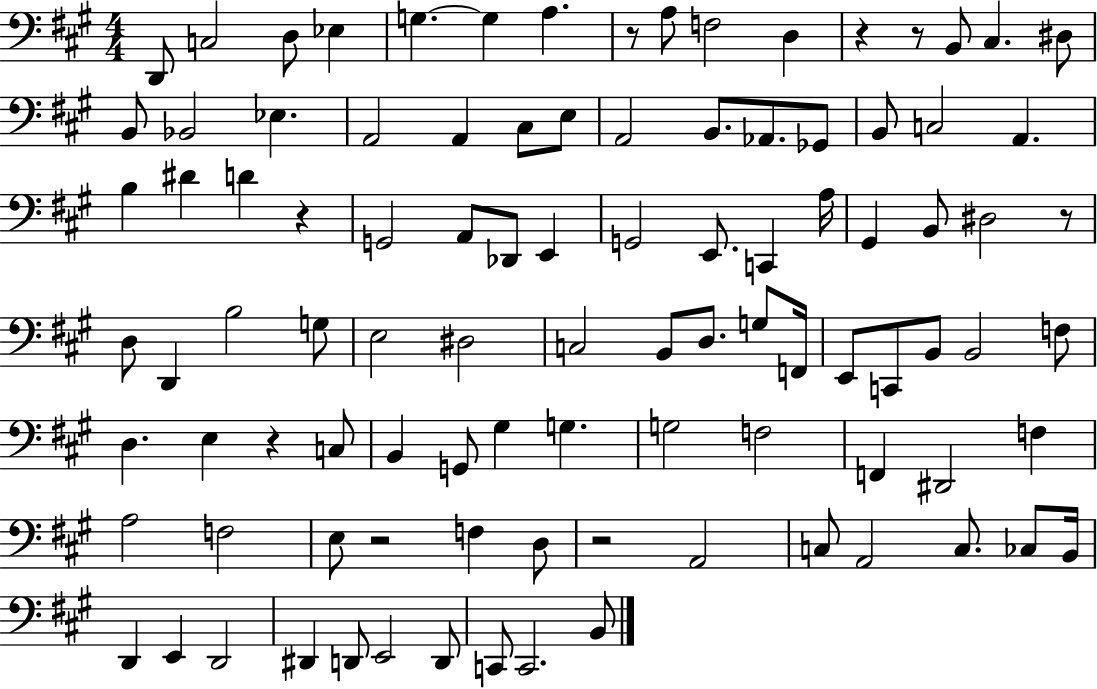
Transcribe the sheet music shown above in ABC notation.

X:1
T:
M:4/4
L:1/8
K:A clef=bass
D,, =C,4 D, _E,2 | =G,3- =G,2 A,3 | z A, =F,4 D,2 | z2 z B,, C,3 ^D, |
B,, _B,,4 _E,3 | A,,4 A,,2 C, E, | A,,4 B,,3/2 _A,,3/2 _G,, | B,, =C,4 A,,3 |
B,2 ^D2 =D2 z2 | =G,,4 A,, _D,, E,,2 | =G,,4 E,,3/2 =C,,2 A,/2 | G,,2 B,, ^D,4 z |
D, D,,2 B,4 =G, | E,4 ^D,4 | =C,4 B,, D,3/2 =G, =F,,/2 | E,, =C,, B,, B,,4 =F, |
D,3 E,2 z2 =C, | B,,2 =G,, ^G,2 =G,3 | =G,4 =F,4 | =F,,2 ^D,,4 =F,2 |
A,4 =F,4 | E, z4 =F,2 D, | z4 A,,4 | =C, A,,4 =C,3/2 _C, B,,/2 |
D,,2 E,,2 D,,4 | ^D,,2 =D,, E,,4 =D,, | =C,, =C,,6 B,, |]